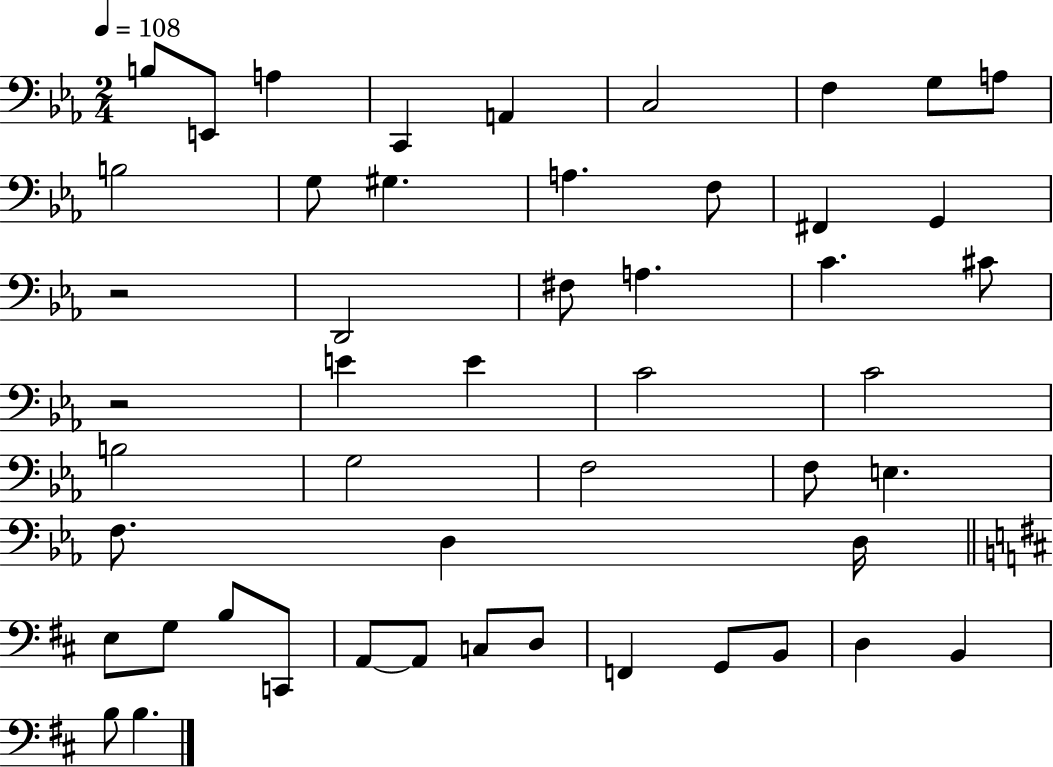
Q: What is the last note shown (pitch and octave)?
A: B3